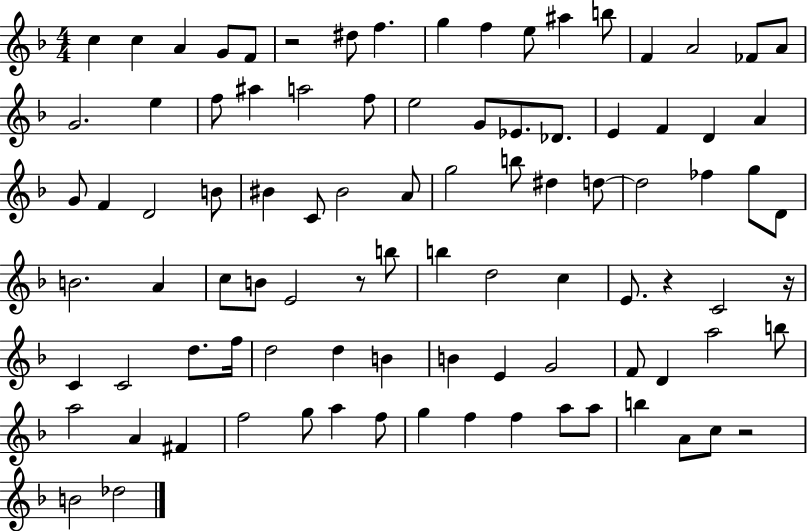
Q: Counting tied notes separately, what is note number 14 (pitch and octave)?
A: A4